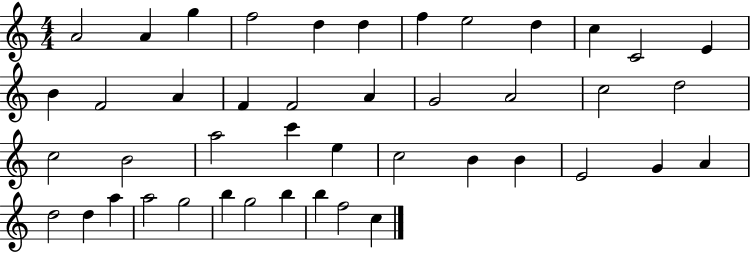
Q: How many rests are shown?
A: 0